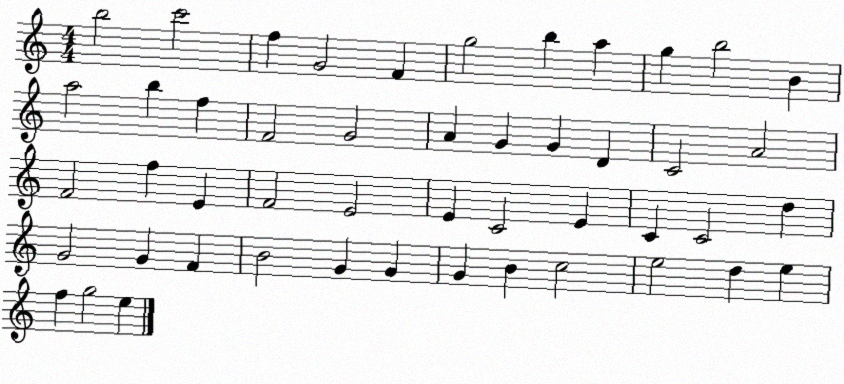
X:1
T:
M:4/4
L:1/8
K:C
b4 c'4 | f2 G4 F2 | g4 b2 a2 | g2 b4 B2 |
a4 b2 f2 | F4 G4 | A2 G2 G2 D2 | C4 A4 |
F4 f2 E2 | F4 E4 | E2 C4 E2 | C2 C4 d2 |
G4 G2 F2 | B4 G2 G2 | G2 B2 c4 | e4 d2 e2 |
f2 g4 e2 |]